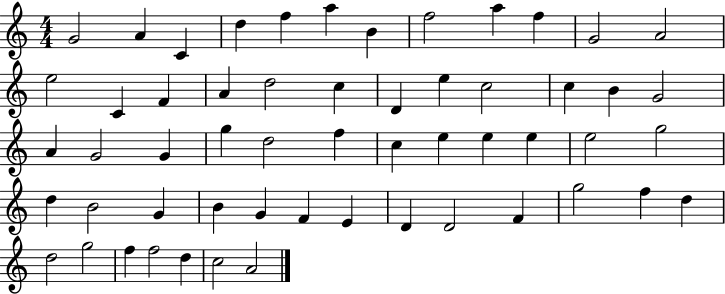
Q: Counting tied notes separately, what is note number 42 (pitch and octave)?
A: F4